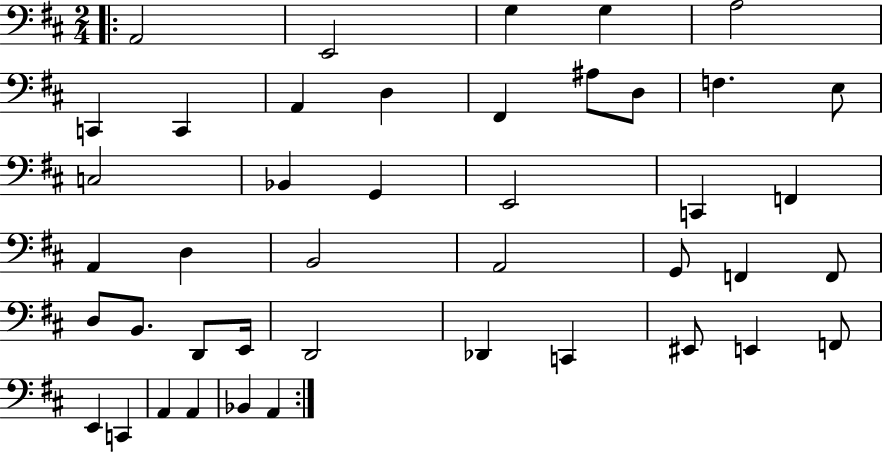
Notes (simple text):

A2/h E2/h G3/q G3/q A3/h C2/q C2/q A2/q D3/q F#2/q A#3/e D3/e F3/q. E3/e C3/h Bb2/q G2/q E2/h C2/q F2/q A2/q D3/q B2/h A2/h G2/e F2/q F2/e D3/e B2/e. D2/e E2/s D2/h Db2/q C2/q E#2/e E2/q F2/e E2/q C2/q A2/q A2/q Bb2/q A2/q